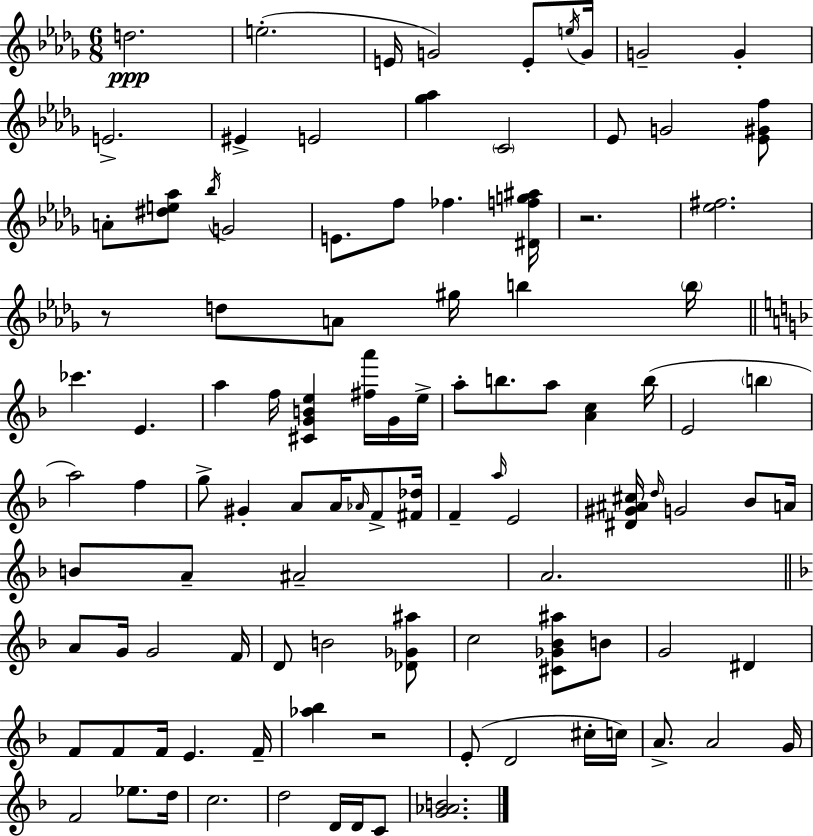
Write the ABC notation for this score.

X:1
T:
M:6/8
L:1/8
K:Bbm
!ppp!=d6 | (.=e6 | =E/2 =G4) .=E {/=e/2} =G/2 | !tenuto!=G4 .=G2 |
!accent!=E6 | !accent!^E2 =E4 | [ga]2 C4 | E =G4 [E^Gf] |
.=A [^d=e_a] {/b/2} =G4 | =E3/2 f _f3 [^D=f=g^a]/2 | z6 | [e^f]6 |
z =d =A ^g/2 =b2 =b/2 ||
K:Dm
_c'3 E3 | a2 f/2 [^CG=Be]2 [^fa']/2 G/2 !accent!e/2 | .a =b3/2 a [Ac]2 (=b/2 | E4 =b2 |
a4) f2 | !accent!g .^G2 A A/2 {_A/2} !accent!F [^F_d]/2 | !tenuto!F2 {a/2} E4 | [^D^G^A^c]/2 {=d/2} =G4 B =A/2 |
=B !tenuto!A !tenuto!^A4 | A6 ||
K:Dm
A G/2 G4 F/2 | D =B4 [_D_G^a] | c4 [^C_GB^a] =B | G4 ^D2 |
F F F/2 E3 !tenuto!F/2 | [_ab]2 z4 | (.E D4 .^c/2 =c/2) | !accent!A3/2 A4 G/2 |
F4 _e3/2 d/2 | c6 | d4 D/2 D/2 C | [G_A=B]6 |]